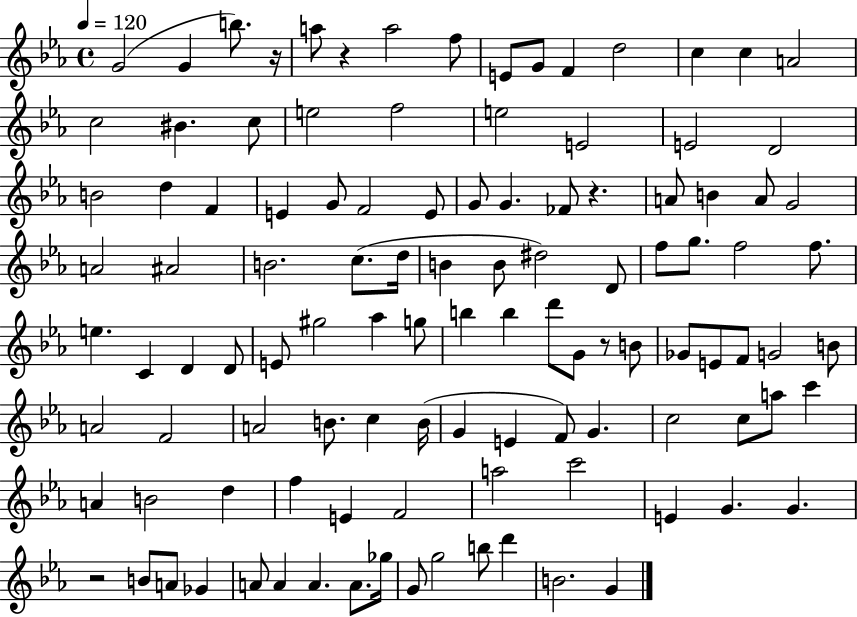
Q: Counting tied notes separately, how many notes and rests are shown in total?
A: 111